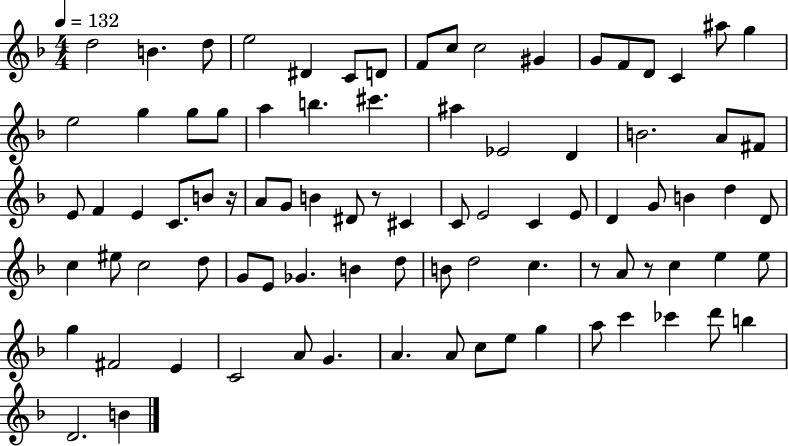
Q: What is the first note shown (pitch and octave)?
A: D5